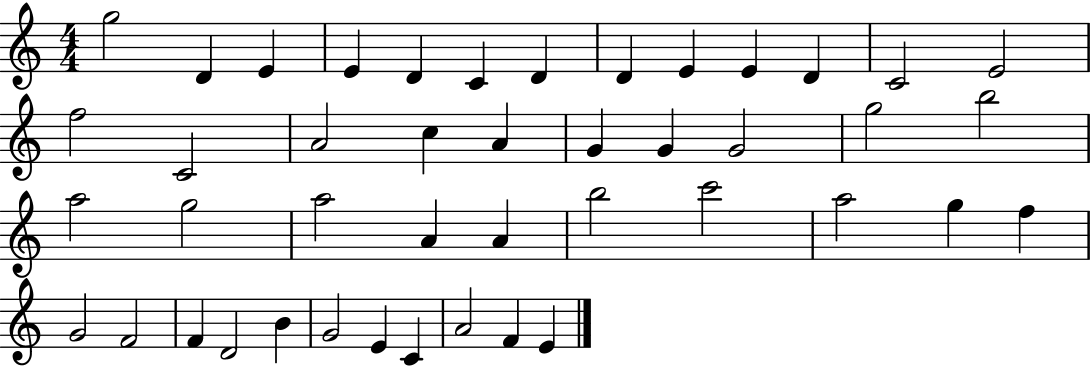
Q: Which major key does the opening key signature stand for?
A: C major